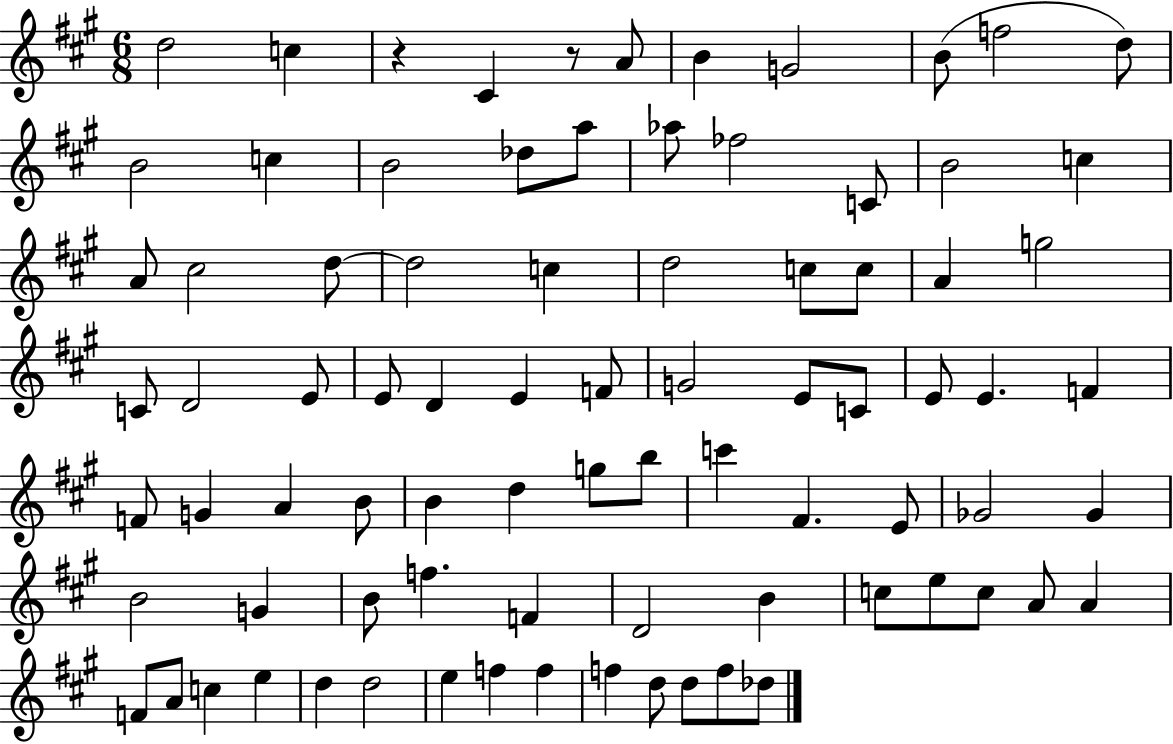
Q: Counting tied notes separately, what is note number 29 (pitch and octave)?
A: G5